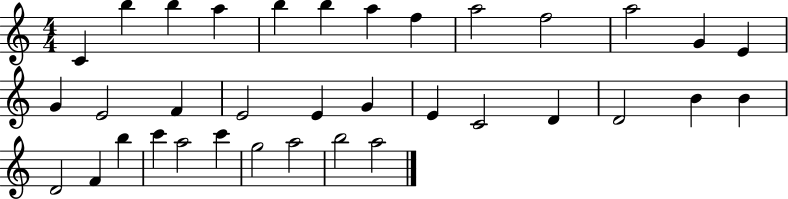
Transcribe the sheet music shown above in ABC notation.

X:1
T:
M:4/4
L:1/8
K:C
C2 b2 b2 a2 | b2 b2 a2 f2 | a4 f4 | a4 G2 E2 |
G2 E4 F2 | E4 E2 G2 | E2 C4 D2 | D4 B2 B2 |
D4 F2 b2 | c'2 a4 c'2 | g4 a4 | b4 a4 |]